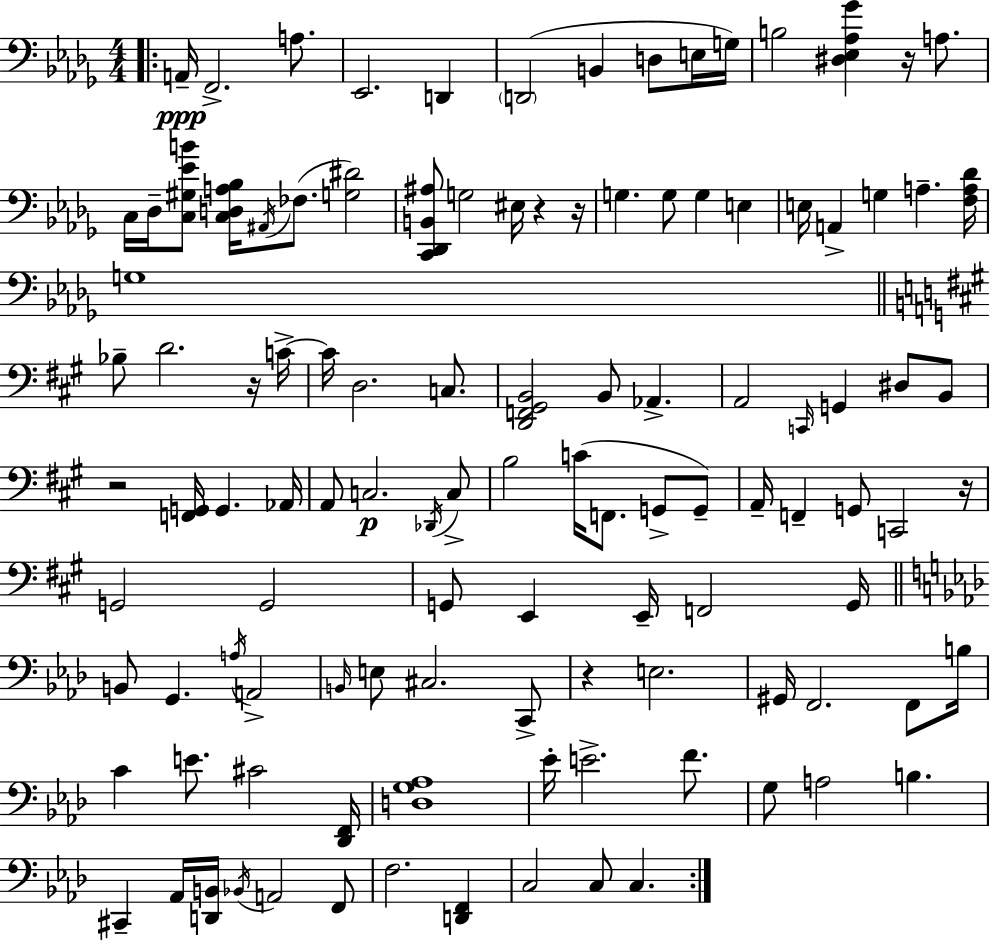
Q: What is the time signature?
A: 4/4